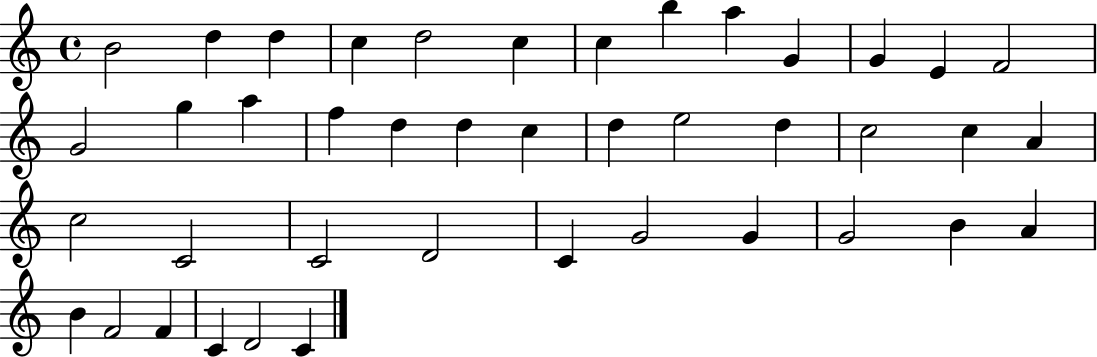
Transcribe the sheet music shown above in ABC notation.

X:1
T:
M:C
L:1/8
K:C
B4 d2 d2 | c2 d4 c2 | c2 b2 a2 G2 | G2 E2 F4 |
G4 g2 a2 | f2 d2 d2 c2 | d2 e4 d2 | c4 c2 A2 |
c4 C4 | C4 D4 | C2 G4 G2 | G4 B2 A2 |
B2 F4 F2 | C2 D4 C2 |]